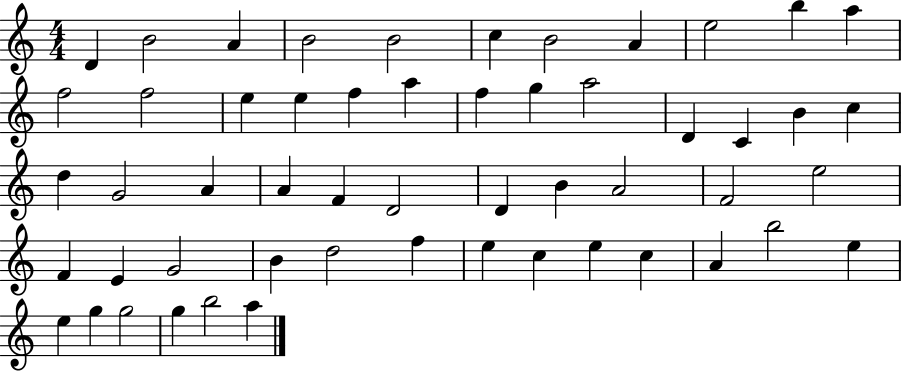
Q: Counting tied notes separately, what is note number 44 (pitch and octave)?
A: E5